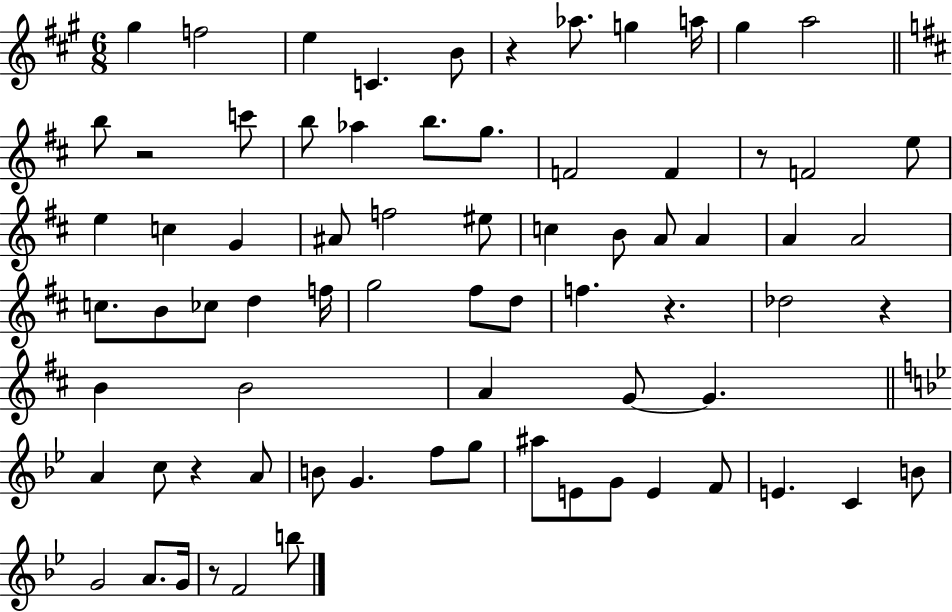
G#5/q F5/h E5/q C4/q. B4/e R/q Ab5/e. G5/q A5/s G#5/q A5/h B5/e R/h C6/e B5/e Ab5/q B5/e. G5/e. F4/h F4/q R/e F4/h E5/e E5/q C5/q G4/q A#4/e F5/h E#5/e C5/q B4/e A4/e A4/q A4/q A4/h C5/e. B4/e Cb5/e D5/q F5/s G5/h F#5/e D5/e F5/q. R/q. Db5/h R/q B4/q B4/h A4/q G4/e G4/q. A4/q C5/e R/q A4/e B4/e G4/q. F5/e G5/e A#5/e E4/e G4/e E4/q F4/e E4/q. C4/q B4/e G4/h A4/e. G4/s R/e F4/h B5/e